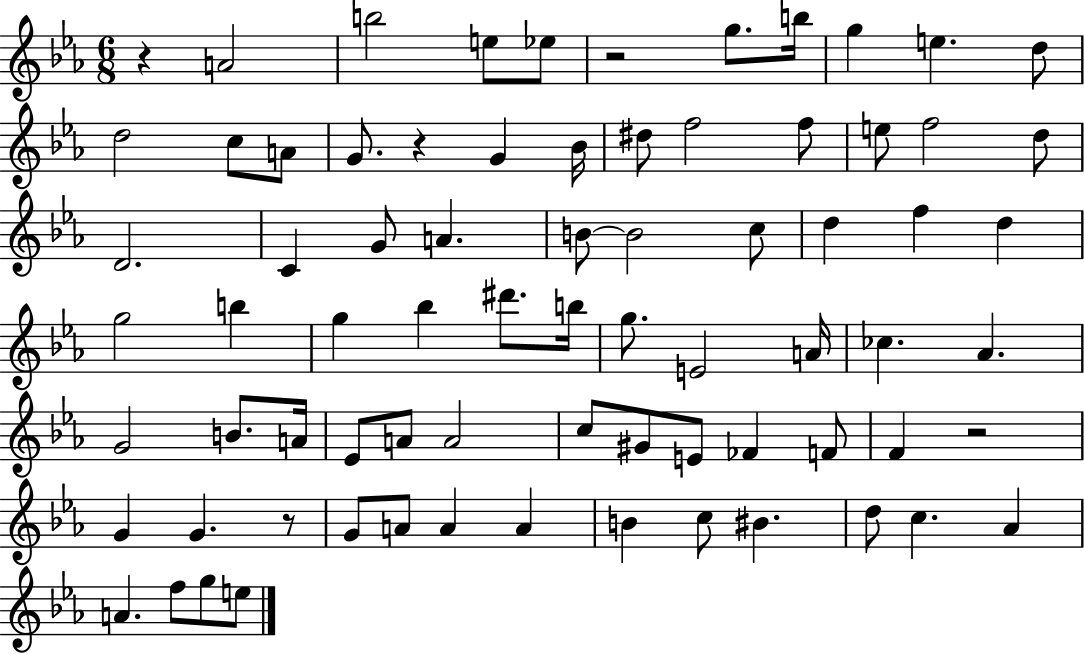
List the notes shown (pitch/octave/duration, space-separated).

R/q A4/h B5/h E5/e Eb5/e R/h G5/e. B5/s G5/q E5/q. D5/e D5/h C5/e A4/e G4/e. R/q G4/q Bb4/s D#5/e F5/h F5/e E5/e F5/h D5/e D4/h. C4/q G4/e A4/q. B4/e B4/h C5/e D5/q F5/q D5/q G5/h B5/q G5/q Bb5/q D#6/e. B5/s G5/e. E4/h A4/s Cb5/q. Ab4/q. G4/h B4/e. A4/s Eb4/e A4/e A4/h C5/e G#4/e E4/e Fb4/q F4/e F4/q R/h G4/q G4/q. R/e G4/e A4/e A4/q A4/q B4/q C5/e B#4/q. D5/e C5/q. Ab4/q A4/q. F5/e G5/e E5/e